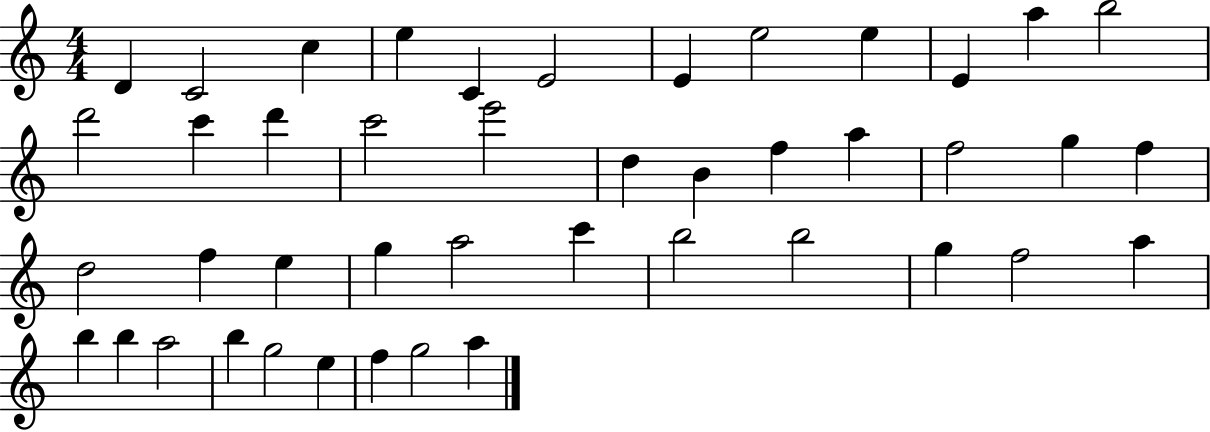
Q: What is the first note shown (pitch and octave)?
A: D4